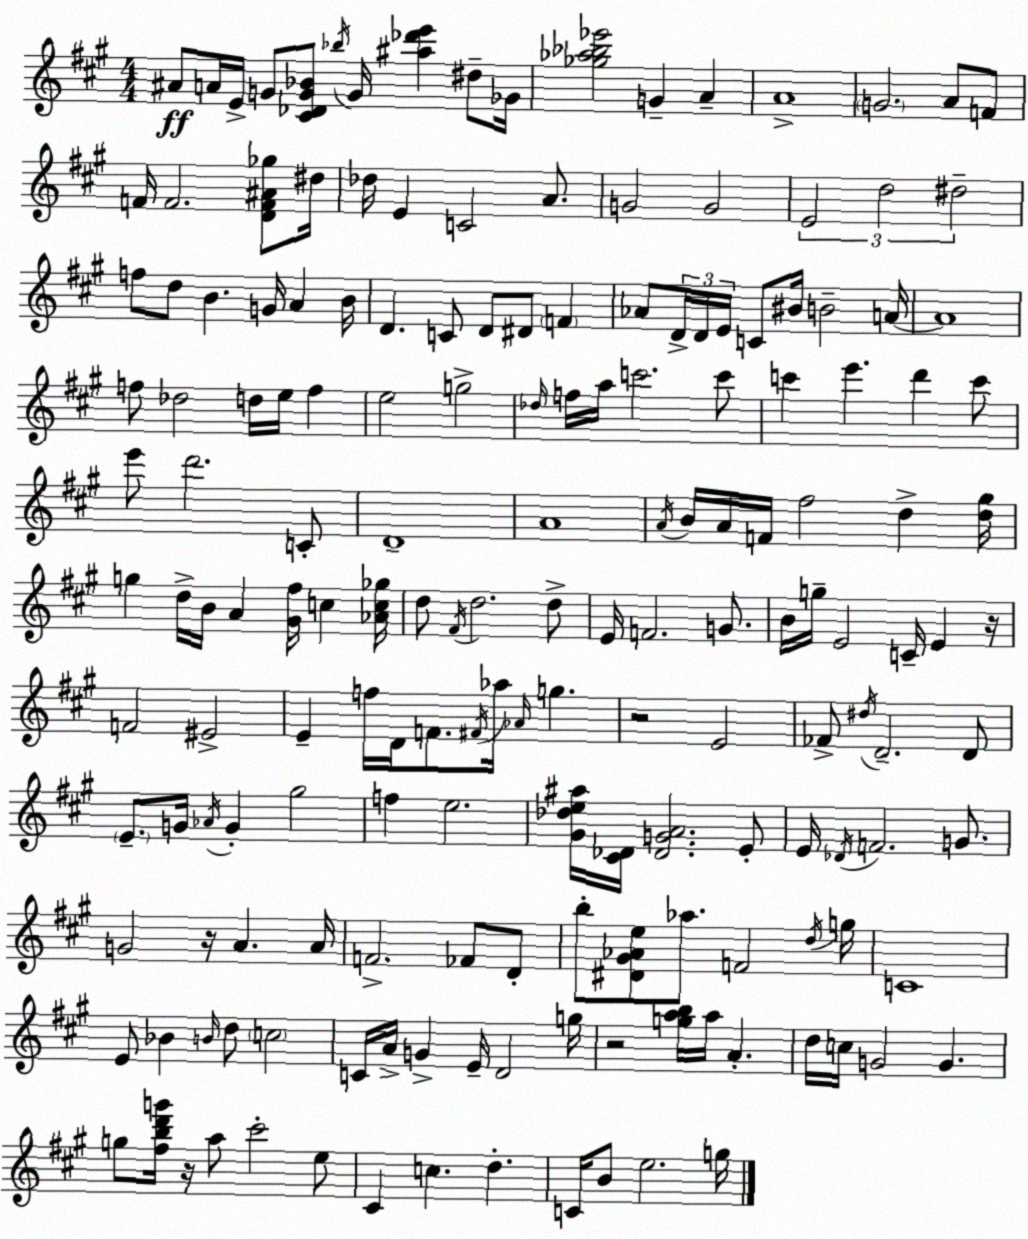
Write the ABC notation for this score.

X:1
T:
M:4/4
L:1/8
K:A
!ff!^A =A/2 !accent!E/2 =G [C_D=G_B] {/_b/2} =G/2 [^a_d'e']2 !tenuto!^d _G/2 | [_g_a_b_e']4 !tenuto!=G2 !tenuto!=A2 | !accent!A8 | =G6 A =F |
=F/2 =F6 [D=F^A_g] ^d/2 | _d/2 E2 =C4 A3/2 | =G4 =G4 | (3E4 d4 !tenuto!^d4 |
=f d B3 =G/2 A2 B/2 | D3 =C D ^D =F2 | _A (3!accent!D/2 D/2 E/2 =C ^B/2 !tenuto!=B4 =A/2- | A8 |
=f _d4 =d/2 e/2 =f2 | e4 !accent!=g4 | {_d/2} =f/2 a/2 =c'6 =c' | =c'2 e'3 d'2 =c' |
e' d'6 .=C | !tenuto!D8 | A8 | {/A/2} B/2 A/2 =F/2 ^f4 !accent!d2 [dg]/2 |
=g2 !accent!d/2 B/2 A2 [^Gf]/2 =c2 [_A=c_g]/2 | d {/F/2} d6 !accent!d | E/2 =F6 =G3/2 | B/2 !tenuto!=g/2 E4 !tenuto!=C/2 E2 z/2 |
=F4 !accent!^E4 | !tenuto!E2 =f/2 D/2 =F3/2 {/^F/2} _a/2 {_A/2} =g3 | z4 E4 | !accent!_F {/^d/2} !tenuto!=D6 =D |
!tenuto!E3/2 =G/2 {/_A/2} .=G2 ^g4 | =f2 e6 | [G_de^a]/2 [C_D]/2 [_D=G=A]6 .E | E/2 {/_D/2} =F6 =G3/2 |
=G4 z/2 A3 A/2 | !accent!=F6 _F .D | .b [^DG_Ae] _a3/2 =F4 {/=d/2} =g/2 | =C8 |
E _B2 {=B/2} d =c4 | =C/2 !accent!A/2 !accent!=G2 !tenuto!E/2 D4 =g/2 | z4 [=gab]/2 a/2 .A3 | d/2 =c/2 =G4 =G3 |
=g [fbd'=g']/2 z/2 a .c'4 e | C2 =c3 .d3 | =C/2 B e6 =g/2 |]